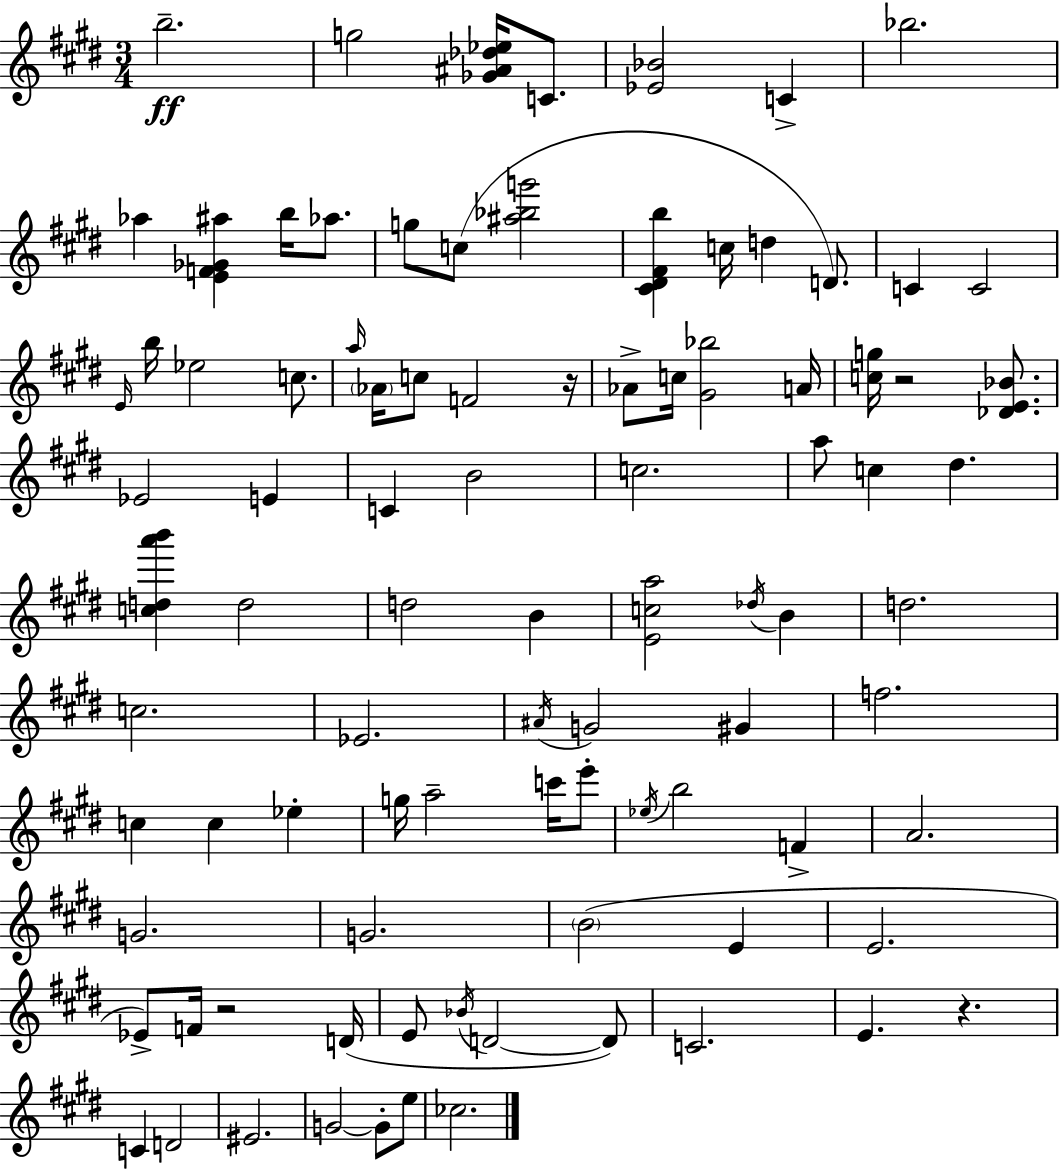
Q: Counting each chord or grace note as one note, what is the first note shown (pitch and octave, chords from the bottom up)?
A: B5